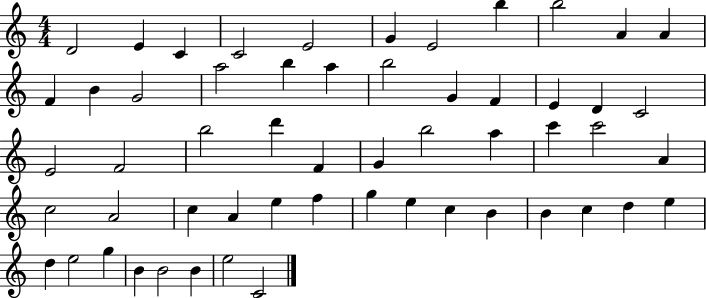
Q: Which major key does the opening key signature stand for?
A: C major